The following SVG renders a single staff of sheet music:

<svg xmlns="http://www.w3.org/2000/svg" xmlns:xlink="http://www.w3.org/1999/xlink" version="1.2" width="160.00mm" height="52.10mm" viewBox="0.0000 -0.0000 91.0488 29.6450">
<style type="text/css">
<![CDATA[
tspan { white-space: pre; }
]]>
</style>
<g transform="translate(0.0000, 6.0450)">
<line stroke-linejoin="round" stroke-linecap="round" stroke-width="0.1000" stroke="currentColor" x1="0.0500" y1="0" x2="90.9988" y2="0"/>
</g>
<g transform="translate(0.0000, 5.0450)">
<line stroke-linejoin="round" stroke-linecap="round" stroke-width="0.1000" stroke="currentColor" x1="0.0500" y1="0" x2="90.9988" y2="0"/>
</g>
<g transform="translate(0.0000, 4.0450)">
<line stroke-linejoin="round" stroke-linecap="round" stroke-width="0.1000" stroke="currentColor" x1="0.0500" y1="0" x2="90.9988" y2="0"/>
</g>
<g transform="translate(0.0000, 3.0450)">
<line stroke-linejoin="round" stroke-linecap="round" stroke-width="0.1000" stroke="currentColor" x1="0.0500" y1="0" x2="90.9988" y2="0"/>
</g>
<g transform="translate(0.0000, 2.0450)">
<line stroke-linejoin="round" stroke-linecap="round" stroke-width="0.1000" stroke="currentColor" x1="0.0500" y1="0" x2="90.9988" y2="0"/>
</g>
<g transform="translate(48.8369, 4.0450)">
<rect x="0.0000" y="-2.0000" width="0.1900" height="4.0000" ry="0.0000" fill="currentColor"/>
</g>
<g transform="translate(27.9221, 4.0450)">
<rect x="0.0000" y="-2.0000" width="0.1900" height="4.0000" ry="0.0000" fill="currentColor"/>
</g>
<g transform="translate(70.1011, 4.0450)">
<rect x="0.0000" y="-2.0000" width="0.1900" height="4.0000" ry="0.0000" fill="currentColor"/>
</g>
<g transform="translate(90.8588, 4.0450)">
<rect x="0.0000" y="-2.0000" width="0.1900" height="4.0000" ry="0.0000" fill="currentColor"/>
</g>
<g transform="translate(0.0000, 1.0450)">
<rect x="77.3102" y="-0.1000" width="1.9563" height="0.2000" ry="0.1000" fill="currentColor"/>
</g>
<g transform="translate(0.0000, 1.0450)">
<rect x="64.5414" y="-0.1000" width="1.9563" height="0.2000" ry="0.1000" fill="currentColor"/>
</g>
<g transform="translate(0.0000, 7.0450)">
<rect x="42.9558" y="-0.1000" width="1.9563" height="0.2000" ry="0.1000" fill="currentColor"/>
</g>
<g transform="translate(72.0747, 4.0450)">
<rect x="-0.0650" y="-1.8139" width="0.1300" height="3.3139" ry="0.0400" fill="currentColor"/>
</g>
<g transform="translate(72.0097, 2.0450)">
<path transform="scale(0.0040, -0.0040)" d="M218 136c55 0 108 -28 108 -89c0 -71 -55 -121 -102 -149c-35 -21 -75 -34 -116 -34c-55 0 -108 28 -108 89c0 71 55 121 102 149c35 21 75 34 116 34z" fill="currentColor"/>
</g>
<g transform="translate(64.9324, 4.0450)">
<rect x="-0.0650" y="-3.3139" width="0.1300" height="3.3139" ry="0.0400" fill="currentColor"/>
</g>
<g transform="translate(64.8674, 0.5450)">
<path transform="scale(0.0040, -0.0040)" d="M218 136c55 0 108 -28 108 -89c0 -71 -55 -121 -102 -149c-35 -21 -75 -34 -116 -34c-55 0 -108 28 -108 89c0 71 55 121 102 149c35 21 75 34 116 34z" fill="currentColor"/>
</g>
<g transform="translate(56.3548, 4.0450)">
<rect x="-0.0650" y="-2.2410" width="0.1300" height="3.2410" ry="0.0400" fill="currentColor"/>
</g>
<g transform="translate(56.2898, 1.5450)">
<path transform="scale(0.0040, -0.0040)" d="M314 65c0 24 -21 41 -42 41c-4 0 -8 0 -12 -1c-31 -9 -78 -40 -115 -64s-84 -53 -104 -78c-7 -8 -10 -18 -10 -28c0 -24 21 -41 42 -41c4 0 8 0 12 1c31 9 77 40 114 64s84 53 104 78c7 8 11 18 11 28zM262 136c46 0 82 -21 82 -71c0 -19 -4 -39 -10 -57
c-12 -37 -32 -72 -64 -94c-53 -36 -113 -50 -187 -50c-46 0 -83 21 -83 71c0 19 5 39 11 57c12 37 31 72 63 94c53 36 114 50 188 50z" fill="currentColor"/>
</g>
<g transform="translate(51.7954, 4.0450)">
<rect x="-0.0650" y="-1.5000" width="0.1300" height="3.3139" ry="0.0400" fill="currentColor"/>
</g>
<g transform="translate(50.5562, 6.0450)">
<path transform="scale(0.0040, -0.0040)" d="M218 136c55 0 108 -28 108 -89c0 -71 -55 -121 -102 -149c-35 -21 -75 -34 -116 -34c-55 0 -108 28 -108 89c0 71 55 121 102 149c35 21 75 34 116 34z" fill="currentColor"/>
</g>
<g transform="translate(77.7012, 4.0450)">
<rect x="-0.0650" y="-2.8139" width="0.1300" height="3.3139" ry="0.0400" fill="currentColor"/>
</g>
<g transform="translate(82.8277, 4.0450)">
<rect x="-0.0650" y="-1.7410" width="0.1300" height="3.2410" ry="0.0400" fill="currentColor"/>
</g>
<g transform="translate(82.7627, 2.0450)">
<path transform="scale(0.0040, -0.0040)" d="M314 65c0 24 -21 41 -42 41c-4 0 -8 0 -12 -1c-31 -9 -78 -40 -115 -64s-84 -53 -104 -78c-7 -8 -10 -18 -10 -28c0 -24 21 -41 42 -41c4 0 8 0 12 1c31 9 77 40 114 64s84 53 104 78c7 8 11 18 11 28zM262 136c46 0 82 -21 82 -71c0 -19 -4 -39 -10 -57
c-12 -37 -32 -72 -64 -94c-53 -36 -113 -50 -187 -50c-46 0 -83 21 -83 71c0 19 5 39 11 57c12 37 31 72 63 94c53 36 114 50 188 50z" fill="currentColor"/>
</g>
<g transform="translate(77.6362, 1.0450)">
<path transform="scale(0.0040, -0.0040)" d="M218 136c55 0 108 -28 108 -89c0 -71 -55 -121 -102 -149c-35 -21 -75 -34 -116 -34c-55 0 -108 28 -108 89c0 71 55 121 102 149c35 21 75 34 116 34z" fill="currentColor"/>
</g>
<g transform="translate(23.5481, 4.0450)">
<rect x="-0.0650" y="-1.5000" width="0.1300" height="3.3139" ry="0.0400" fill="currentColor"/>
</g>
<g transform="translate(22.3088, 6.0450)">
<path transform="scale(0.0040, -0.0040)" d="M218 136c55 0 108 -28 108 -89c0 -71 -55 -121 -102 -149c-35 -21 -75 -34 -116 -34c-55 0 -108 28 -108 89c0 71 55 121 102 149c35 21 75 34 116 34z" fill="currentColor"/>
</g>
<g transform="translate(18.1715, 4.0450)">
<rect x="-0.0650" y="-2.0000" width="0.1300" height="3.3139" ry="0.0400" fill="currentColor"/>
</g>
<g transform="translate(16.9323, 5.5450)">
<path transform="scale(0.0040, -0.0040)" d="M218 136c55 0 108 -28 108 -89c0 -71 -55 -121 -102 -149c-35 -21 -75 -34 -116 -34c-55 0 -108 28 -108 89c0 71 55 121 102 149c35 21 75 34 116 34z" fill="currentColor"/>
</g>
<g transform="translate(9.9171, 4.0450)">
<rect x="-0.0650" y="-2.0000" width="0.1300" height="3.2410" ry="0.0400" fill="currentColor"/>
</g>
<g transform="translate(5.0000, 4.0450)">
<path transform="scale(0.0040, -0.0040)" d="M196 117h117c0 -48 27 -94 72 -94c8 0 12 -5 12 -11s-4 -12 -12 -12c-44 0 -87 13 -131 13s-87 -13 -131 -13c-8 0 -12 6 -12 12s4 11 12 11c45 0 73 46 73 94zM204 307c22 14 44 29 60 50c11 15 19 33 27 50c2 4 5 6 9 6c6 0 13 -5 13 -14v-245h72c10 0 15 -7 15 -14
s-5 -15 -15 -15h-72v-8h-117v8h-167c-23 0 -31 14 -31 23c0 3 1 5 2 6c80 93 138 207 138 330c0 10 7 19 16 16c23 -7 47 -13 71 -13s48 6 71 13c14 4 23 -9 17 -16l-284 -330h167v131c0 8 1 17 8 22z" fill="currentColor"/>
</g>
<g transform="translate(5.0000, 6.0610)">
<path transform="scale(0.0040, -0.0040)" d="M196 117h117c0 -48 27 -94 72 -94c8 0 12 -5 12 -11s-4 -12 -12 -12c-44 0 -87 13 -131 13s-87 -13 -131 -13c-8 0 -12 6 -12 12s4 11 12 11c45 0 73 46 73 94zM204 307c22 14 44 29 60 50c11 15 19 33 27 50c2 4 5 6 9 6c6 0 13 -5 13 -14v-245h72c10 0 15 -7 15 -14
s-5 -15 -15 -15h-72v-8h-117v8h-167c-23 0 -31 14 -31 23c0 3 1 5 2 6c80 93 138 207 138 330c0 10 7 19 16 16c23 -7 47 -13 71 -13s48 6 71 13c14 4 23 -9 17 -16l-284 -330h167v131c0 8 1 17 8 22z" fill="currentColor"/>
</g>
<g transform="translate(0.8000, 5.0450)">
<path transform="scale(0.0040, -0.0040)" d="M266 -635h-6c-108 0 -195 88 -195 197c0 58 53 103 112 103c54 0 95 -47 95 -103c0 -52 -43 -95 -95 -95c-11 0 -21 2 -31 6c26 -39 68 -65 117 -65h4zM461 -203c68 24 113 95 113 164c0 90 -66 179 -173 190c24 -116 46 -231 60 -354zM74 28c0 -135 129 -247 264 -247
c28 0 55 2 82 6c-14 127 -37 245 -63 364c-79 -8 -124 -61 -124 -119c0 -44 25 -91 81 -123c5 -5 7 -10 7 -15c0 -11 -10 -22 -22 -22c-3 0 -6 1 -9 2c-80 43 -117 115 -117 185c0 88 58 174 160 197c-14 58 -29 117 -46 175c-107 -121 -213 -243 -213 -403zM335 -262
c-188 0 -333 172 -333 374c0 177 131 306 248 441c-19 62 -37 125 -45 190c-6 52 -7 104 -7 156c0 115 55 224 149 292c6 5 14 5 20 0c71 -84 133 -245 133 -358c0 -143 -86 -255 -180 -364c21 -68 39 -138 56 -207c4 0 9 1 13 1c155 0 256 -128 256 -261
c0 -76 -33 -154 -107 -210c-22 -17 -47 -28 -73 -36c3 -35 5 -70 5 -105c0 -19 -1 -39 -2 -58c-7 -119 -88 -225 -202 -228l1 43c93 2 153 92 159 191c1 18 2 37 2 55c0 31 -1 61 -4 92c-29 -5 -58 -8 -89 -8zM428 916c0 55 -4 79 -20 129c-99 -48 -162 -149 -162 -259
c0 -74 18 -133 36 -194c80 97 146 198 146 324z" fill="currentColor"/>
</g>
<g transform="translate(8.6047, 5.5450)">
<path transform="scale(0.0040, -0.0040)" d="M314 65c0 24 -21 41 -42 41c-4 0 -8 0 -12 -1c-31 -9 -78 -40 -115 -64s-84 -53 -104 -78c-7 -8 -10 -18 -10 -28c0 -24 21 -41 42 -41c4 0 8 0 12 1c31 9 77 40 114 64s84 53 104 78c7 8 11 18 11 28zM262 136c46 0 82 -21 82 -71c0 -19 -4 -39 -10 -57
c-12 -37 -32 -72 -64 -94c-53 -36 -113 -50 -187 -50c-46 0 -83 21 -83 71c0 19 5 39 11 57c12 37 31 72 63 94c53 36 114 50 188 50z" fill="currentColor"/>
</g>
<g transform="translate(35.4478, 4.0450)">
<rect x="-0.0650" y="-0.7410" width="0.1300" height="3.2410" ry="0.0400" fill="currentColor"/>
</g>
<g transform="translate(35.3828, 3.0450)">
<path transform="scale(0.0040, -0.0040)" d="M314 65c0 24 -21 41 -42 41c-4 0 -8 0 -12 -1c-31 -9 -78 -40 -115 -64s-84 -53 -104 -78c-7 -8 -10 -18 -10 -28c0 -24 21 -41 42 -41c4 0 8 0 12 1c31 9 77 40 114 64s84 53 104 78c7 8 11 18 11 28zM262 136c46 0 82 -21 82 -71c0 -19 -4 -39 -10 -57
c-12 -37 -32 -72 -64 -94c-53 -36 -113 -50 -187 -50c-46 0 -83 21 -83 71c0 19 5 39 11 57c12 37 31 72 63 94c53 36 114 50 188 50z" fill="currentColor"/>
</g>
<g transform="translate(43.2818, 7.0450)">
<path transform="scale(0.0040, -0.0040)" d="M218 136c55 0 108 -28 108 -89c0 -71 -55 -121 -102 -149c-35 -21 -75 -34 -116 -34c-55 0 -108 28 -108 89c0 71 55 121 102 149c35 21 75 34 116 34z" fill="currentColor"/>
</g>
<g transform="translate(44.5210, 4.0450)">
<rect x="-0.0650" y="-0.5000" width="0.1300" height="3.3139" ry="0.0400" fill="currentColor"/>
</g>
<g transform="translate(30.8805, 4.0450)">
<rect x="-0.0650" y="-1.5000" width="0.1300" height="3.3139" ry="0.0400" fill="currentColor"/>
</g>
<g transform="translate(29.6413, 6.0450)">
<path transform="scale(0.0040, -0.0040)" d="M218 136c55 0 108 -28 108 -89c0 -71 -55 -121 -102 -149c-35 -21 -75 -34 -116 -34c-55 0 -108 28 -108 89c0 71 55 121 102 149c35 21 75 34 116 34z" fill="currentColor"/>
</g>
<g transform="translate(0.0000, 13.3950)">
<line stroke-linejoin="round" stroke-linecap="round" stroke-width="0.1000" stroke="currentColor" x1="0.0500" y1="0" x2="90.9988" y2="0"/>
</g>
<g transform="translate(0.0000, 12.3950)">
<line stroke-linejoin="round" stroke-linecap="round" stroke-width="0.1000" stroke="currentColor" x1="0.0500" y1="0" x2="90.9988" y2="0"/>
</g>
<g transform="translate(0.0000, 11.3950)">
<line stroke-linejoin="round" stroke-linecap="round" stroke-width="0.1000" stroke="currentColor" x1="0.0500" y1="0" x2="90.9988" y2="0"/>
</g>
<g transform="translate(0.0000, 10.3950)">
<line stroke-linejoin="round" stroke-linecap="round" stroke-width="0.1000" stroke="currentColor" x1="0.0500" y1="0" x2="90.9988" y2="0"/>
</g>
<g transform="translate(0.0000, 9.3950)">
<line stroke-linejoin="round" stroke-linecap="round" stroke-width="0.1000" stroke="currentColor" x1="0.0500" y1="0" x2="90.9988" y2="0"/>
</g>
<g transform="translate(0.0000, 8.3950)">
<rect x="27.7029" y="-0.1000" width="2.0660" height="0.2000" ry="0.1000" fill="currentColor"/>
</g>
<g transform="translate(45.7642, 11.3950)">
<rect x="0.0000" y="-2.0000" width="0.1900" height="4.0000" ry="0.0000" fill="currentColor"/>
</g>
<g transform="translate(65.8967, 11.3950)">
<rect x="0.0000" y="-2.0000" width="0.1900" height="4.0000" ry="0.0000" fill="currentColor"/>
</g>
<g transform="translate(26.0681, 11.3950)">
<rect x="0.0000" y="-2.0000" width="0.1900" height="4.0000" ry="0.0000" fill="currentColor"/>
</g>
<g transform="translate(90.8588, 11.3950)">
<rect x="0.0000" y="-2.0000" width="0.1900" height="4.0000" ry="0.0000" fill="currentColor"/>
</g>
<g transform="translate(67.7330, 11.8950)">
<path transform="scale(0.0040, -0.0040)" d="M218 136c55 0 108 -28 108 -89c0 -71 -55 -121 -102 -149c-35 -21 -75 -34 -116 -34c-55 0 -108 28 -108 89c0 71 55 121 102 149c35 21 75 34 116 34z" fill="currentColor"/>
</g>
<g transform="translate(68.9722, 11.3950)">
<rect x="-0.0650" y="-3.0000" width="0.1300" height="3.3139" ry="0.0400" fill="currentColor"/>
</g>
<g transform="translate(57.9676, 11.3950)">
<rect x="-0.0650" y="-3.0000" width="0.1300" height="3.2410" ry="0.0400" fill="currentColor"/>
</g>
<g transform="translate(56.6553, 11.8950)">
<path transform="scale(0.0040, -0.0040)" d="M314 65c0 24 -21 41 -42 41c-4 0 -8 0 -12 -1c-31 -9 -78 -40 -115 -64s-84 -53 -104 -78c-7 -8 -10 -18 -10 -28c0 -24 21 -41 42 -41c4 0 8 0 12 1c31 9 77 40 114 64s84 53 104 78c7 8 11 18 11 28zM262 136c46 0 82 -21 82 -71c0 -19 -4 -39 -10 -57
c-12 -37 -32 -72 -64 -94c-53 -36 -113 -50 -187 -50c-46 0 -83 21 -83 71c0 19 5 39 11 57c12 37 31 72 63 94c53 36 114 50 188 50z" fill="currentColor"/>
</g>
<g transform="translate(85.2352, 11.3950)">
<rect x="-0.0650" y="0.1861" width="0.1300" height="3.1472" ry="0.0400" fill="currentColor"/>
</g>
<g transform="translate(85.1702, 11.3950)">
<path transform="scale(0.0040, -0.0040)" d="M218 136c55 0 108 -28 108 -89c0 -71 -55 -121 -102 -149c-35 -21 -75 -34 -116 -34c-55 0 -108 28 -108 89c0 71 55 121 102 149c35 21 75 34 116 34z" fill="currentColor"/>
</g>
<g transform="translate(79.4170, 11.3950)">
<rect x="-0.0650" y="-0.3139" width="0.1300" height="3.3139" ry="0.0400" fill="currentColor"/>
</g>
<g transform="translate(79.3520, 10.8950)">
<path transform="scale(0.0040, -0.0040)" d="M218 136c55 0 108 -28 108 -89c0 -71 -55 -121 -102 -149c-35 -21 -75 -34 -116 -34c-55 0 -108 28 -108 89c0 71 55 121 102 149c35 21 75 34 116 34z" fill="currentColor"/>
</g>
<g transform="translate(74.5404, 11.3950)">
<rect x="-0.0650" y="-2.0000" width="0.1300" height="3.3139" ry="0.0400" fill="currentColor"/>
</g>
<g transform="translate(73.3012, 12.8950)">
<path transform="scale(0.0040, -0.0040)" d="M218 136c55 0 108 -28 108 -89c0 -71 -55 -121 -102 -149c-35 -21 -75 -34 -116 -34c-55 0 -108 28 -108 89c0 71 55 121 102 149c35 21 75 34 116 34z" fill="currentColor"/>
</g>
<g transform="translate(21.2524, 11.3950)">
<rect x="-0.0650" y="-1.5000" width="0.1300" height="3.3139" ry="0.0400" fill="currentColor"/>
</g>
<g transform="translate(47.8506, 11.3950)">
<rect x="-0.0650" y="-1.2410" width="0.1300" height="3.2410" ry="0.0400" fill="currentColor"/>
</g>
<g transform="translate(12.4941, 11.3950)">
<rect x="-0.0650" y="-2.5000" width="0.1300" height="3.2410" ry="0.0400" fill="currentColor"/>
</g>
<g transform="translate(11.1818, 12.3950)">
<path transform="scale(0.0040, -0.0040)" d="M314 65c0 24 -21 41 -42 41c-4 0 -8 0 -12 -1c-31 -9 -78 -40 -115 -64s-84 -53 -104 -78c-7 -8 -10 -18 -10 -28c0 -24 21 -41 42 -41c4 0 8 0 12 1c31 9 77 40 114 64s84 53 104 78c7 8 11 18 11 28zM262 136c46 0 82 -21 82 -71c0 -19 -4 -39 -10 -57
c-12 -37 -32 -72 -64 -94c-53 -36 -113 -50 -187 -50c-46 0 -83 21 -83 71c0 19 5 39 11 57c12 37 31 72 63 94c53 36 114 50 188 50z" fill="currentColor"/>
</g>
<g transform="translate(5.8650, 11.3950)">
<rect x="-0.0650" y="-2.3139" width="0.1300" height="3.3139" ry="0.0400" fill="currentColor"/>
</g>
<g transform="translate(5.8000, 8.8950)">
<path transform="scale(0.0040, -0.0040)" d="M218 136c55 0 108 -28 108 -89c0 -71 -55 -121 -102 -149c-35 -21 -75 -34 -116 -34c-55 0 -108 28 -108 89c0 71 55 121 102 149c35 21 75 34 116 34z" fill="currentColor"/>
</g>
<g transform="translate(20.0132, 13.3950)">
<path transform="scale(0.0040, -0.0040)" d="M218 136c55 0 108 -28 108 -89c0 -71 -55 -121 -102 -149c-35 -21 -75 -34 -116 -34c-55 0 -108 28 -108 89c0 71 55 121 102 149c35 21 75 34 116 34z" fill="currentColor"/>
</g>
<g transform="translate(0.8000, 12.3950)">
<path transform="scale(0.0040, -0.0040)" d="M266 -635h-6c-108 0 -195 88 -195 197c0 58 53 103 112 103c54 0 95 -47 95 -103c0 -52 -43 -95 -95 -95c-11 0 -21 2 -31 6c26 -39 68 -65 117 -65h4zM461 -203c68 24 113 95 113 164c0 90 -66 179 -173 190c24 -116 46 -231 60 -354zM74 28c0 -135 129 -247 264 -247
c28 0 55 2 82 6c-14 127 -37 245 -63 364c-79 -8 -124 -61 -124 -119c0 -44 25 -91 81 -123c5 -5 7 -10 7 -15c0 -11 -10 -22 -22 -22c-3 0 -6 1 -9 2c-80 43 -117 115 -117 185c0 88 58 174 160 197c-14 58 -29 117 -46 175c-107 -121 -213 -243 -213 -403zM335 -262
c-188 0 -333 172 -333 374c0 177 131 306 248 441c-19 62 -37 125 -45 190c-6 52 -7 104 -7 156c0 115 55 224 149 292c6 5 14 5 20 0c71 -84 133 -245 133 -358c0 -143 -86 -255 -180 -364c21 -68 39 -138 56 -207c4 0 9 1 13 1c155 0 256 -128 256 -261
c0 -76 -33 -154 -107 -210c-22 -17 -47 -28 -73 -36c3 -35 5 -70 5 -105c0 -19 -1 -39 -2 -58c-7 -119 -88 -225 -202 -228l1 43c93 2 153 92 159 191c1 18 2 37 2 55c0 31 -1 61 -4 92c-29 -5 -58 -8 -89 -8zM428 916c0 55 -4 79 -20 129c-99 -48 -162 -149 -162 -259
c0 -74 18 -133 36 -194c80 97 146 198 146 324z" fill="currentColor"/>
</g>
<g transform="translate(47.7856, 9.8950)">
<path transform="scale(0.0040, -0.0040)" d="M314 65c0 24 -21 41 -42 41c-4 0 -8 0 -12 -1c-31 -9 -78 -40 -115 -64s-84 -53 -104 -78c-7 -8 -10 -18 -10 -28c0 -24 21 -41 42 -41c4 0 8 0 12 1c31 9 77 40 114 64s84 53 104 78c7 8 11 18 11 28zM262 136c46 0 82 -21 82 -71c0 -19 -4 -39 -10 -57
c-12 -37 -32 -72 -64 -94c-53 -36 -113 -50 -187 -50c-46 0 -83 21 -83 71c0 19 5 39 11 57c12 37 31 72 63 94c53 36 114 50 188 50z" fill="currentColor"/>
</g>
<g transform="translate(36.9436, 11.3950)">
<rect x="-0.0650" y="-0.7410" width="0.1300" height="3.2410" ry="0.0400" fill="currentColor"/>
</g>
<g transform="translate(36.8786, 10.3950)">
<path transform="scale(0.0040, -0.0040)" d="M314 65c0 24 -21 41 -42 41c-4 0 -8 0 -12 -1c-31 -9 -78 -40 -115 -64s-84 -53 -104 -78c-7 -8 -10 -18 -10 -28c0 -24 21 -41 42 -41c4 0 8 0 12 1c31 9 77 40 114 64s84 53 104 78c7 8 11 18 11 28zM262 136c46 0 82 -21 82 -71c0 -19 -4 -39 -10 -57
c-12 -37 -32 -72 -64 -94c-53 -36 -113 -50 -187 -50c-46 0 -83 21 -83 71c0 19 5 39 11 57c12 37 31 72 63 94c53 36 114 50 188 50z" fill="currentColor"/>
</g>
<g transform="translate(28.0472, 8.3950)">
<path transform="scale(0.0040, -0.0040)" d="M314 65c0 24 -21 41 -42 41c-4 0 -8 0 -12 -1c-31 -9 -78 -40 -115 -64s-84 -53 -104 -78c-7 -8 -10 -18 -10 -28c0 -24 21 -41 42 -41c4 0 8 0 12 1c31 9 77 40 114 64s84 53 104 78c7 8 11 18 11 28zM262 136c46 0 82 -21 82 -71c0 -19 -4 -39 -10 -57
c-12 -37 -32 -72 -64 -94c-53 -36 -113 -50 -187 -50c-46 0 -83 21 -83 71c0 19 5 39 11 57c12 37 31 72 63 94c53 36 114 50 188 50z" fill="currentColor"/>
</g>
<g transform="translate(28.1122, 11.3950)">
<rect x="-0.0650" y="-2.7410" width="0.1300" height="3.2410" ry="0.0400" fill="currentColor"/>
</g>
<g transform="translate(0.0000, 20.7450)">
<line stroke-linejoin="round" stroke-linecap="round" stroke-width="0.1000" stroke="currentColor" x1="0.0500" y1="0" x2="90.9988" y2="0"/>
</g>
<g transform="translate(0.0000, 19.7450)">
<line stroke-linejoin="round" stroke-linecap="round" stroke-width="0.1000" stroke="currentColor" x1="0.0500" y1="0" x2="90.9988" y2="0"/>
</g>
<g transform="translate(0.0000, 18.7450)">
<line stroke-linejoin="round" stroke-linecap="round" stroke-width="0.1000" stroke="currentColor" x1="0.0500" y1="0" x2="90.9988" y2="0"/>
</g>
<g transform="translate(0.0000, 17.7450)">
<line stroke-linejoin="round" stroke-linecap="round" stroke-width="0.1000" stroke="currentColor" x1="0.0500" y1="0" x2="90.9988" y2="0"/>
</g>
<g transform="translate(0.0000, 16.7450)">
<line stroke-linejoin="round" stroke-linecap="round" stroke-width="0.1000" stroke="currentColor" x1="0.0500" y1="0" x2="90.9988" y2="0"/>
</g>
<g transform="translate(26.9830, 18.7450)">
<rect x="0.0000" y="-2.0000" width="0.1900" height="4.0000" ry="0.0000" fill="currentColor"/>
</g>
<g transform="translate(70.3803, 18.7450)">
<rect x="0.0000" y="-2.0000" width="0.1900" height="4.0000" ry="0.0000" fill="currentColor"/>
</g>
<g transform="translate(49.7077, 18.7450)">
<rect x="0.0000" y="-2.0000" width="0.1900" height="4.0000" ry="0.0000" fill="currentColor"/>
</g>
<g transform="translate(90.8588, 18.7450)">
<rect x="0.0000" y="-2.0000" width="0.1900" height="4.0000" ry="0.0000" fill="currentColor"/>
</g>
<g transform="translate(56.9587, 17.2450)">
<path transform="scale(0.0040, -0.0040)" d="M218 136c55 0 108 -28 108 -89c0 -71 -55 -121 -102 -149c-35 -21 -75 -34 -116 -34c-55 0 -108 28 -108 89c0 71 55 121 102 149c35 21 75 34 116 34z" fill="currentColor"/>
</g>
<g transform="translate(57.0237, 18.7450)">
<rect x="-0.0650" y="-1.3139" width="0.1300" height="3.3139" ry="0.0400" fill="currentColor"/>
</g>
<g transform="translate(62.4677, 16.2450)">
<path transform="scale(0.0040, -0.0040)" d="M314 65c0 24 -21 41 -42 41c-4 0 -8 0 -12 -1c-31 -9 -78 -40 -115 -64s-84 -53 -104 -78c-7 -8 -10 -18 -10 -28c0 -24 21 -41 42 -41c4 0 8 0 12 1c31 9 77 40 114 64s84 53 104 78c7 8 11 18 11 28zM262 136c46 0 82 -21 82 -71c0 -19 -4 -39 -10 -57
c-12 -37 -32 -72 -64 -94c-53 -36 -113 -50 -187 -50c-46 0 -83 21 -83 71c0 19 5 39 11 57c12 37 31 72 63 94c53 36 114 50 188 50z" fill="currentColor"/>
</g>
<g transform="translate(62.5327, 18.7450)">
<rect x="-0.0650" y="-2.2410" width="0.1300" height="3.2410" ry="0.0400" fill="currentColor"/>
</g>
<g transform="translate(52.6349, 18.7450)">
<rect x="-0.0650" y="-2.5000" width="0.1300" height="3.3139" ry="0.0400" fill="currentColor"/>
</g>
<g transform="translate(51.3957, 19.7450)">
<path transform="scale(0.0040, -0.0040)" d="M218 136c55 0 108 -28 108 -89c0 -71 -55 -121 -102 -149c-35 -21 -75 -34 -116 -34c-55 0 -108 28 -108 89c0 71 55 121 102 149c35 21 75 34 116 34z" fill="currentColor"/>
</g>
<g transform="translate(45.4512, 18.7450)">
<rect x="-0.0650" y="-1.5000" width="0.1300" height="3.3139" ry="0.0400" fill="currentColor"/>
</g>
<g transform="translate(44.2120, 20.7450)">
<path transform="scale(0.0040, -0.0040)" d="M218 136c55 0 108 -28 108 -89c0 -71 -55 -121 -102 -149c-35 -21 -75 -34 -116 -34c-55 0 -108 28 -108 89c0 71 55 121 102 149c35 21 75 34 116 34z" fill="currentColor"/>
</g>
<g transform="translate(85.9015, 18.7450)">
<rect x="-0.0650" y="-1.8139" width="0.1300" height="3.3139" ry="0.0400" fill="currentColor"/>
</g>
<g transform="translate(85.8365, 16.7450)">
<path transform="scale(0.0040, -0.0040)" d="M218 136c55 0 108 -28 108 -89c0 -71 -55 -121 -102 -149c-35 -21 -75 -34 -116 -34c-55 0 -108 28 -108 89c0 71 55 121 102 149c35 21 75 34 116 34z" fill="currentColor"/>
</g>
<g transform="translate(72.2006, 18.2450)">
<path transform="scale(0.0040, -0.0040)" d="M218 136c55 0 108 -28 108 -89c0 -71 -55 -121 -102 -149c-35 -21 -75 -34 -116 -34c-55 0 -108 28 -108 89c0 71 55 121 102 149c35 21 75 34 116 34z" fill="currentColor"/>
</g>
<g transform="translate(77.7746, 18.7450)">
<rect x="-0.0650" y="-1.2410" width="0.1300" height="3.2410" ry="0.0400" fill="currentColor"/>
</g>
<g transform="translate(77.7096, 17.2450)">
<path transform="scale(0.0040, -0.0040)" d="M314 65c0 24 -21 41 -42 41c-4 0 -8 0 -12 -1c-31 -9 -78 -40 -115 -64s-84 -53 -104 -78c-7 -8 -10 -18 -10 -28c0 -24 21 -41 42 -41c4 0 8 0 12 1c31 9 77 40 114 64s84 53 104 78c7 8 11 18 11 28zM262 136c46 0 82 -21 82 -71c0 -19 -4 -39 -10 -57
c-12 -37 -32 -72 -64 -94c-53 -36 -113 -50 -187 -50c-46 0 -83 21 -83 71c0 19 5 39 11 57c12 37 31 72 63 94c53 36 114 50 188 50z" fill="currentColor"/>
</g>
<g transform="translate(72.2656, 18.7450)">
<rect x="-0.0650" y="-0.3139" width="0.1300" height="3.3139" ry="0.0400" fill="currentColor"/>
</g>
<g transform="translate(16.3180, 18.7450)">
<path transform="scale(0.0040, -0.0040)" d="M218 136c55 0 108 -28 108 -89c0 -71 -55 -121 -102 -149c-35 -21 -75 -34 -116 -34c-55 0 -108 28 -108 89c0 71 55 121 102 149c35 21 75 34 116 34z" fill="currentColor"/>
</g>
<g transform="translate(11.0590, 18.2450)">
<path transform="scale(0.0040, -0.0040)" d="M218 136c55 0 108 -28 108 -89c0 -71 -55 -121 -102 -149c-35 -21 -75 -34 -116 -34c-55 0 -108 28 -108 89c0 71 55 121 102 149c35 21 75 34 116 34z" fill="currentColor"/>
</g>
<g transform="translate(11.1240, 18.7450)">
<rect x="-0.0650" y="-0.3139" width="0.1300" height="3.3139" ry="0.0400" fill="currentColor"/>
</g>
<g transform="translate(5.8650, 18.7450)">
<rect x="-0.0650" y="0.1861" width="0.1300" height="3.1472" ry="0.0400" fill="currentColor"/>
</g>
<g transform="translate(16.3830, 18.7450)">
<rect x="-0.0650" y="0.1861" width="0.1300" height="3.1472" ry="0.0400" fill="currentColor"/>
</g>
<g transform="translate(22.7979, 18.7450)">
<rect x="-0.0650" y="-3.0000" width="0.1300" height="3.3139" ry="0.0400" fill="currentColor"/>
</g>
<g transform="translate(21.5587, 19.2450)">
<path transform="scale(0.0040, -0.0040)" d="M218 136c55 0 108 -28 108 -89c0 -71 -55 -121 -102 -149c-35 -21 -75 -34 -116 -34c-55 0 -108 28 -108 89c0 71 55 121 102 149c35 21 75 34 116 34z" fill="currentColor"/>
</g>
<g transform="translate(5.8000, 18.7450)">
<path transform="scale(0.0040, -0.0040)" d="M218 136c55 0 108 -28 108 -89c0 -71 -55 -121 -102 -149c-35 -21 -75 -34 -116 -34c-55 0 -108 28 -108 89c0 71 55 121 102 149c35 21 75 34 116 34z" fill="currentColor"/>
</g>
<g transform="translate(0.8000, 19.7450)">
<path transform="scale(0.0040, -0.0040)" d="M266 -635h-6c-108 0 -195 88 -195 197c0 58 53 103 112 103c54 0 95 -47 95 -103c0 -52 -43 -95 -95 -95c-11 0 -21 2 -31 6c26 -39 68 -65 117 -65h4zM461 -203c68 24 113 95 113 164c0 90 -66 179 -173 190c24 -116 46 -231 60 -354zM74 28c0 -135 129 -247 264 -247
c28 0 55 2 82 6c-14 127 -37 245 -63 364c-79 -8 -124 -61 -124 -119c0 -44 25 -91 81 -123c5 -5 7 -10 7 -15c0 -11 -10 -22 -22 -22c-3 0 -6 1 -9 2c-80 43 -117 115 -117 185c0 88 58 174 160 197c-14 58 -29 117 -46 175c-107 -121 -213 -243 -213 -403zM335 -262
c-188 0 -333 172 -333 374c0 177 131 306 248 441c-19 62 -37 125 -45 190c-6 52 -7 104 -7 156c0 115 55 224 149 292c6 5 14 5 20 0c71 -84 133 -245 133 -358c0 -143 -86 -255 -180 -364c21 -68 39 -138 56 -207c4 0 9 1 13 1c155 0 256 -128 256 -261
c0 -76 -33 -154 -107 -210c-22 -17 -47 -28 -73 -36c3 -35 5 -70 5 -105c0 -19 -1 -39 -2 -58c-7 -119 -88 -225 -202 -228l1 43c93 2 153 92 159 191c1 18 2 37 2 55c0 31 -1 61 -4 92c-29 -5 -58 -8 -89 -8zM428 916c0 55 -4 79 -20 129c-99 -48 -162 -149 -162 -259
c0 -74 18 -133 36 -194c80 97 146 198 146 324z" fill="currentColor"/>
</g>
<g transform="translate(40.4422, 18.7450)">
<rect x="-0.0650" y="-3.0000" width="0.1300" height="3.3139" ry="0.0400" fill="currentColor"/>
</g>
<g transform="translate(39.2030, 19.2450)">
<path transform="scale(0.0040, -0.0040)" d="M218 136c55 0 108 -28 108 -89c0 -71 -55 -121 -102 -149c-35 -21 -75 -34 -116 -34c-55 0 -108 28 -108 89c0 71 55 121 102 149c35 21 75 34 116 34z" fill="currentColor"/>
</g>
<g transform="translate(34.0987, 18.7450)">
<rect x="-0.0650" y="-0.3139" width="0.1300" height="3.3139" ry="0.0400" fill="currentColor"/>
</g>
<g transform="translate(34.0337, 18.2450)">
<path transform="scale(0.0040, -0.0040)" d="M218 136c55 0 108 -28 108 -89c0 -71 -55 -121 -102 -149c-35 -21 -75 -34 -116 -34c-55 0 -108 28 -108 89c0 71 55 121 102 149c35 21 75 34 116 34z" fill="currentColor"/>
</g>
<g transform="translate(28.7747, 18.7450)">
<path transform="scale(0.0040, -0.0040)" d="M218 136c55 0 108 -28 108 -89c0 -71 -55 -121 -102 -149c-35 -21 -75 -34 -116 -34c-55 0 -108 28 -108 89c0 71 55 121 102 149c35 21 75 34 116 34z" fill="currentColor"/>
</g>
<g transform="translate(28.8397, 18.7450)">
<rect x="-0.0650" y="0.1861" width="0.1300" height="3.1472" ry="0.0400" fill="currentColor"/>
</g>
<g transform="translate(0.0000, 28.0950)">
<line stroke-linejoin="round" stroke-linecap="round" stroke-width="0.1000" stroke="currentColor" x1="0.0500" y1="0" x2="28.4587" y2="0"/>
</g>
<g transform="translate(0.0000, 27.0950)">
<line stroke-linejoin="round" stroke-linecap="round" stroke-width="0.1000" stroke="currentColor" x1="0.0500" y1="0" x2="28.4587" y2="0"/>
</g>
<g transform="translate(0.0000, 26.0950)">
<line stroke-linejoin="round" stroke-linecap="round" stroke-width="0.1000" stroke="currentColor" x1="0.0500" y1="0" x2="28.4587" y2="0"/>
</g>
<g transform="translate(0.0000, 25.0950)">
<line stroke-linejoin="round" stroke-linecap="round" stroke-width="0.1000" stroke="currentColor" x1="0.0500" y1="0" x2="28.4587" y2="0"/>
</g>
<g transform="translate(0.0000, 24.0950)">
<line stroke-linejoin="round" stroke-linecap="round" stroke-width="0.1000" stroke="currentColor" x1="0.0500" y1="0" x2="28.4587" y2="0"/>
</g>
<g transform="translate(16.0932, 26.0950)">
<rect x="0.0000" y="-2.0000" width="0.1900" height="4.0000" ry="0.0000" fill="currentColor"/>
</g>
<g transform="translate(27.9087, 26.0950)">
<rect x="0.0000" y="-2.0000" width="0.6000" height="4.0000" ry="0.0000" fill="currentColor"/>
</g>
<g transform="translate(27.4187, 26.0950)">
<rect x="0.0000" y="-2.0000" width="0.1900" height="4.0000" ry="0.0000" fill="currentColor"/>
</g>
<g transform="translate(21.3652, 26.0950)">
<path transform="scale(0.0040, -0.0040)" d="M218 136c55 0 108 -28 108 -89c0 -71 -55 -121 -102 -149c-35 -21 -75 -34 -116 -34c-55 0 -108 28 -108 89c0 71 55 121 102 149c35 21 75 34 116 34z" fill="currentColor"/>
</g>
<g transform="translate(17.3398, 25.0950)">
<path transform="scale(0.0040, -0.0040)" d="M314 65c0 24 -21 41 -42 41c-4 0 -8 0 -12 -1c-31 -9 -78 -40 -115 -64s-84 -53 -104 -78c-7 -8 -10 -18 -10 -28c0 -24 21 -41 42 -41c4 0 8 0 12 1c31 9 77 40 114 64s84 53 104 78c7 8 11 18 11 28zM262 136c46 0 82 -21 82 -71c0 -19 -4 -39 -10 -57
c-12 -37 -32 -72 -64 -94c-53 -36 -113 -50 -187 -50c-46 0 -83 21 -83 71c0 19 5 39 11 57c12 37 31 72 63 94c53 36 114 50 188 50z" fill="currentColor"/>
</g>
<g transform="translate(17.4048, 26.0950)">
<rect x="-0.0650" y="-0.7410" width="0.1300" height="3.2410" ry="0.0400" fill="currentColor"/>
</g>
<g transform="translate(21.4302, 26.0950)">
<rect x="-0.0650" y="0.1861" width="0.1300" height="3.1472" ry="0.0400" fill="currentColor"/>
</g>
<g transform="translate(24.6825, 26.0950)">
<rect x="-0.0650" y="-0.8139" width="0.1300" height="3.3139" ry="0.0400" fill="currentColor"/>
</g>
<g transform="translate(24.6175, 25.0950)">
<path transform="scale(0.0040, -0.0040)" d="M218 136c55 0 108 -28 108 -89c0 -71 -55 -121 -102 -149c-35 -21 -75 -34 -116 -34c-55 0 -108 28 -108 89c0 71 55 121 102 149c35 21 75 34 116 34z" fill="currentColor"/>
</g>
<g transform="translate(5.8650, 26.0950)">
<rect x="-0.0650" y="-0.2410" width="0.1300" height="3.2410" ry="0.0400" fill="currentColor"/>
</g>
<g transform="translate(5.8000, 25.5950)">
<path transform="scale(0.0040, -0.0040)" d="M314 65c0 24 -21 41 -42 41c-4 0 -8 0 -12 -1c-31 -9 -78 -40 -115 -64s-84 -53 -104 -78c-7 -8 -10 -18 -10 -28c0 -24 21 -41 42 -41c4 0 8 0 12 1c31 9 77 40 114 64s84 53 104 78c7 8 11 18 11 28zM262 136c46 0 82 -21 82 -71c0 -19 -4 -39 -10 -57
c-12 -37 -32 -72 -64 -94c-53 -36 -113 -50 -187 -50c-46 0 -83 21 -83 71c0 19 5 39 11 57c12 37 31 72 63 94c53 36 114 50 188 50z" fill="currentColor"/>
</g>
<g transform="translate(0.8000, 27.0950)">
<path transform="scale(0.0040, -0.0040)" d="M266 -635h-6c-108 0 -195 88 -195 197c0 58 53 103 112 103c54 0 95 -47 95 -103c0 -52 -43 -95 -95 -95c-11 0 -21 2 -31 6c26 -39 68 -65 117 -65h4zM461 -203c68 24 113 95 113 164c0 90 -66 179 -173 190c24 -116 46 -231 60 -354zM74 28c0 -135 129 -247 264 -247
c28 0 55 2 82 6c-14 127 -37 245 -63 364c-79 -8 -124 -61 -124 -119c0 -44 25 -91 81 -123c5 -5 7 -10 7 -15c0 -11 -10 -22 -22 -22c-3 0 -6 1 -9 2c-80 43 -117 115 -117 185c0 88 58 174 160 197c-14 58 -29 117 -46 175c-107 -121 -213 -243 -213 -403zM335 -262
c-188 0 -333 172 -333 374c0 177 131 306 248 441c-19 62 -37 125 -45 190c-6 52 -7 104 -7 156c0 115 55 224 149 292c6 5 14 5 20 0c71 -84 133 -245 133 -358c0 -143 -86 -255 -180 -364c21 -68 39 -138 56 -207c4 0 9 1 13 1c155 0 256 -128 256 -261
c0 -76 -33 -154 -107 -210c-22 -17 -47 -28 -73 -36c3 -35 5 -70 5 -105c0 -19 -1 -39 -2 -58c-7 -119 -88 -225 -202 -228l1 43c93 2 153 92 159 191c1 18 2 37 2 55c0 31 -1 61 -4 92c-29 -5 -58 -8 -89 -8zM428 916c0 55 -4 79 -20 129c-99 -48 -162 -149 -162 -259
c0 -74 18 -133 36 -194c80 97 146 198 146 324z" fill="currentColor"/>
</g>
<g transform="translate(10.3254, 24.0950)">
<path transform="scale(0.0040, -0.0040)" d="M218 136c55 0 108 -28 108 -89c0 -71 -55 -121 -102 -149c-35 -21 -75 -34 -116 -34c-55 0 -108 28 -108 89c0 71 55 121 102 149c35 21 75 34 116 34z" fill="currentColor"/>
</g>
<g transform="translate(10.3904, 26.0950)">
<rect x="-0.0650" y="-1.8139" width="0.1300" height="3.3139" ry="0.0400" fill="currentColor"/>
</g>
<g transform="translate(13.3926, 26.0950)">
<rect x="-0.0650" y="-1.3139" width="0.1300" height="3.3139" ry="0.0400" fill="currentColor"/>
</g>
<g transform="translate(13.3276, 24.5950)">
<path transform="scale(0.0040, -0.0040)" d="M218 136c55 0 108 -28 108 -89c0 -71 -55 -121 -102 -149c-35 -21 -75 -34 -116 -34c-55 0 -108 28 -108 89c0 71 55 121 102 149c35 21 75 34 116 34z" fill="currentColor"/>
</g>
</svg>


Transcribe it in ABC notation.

X:1
T:
M:4/4
L:1/8
K:C
F4 F2 E2 | E2 d4 C2 | E2 g4 b2 | f2 a2 f4 |
g2 G4 E2 | a4 d4 | e4 A4 | A2 F2 c2 B2 |
B2 c2 B2 A2 | B2 c2 A2 E2 | G2 e2 g4 | c2 e4 f2 |
c4 f2 e2 | d4 B2 d2 |]